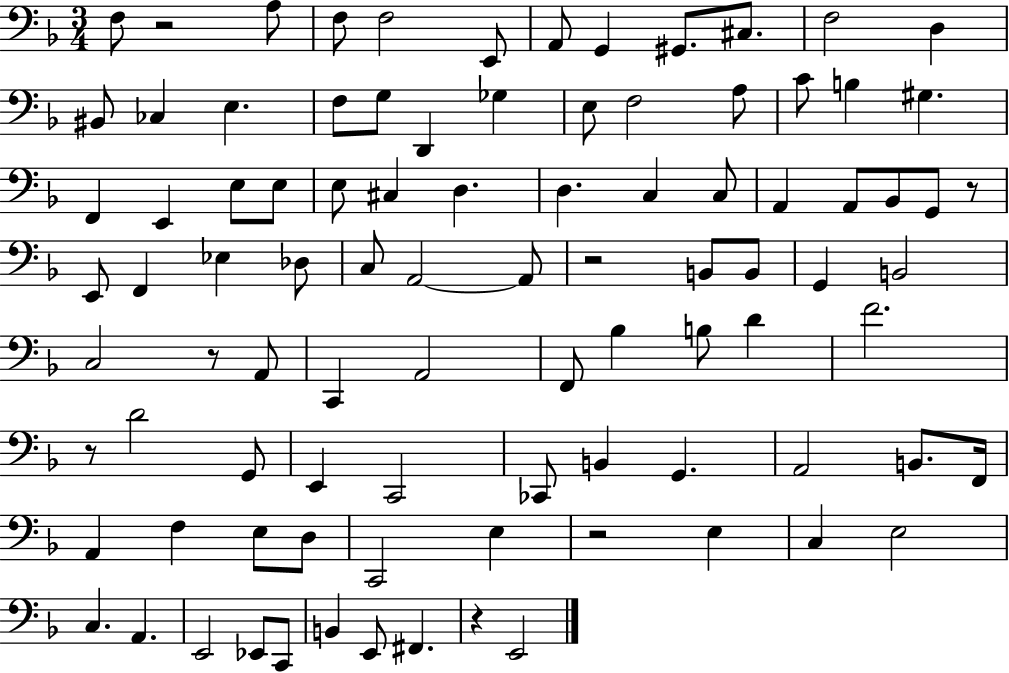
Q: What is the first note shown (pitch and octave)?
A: F3